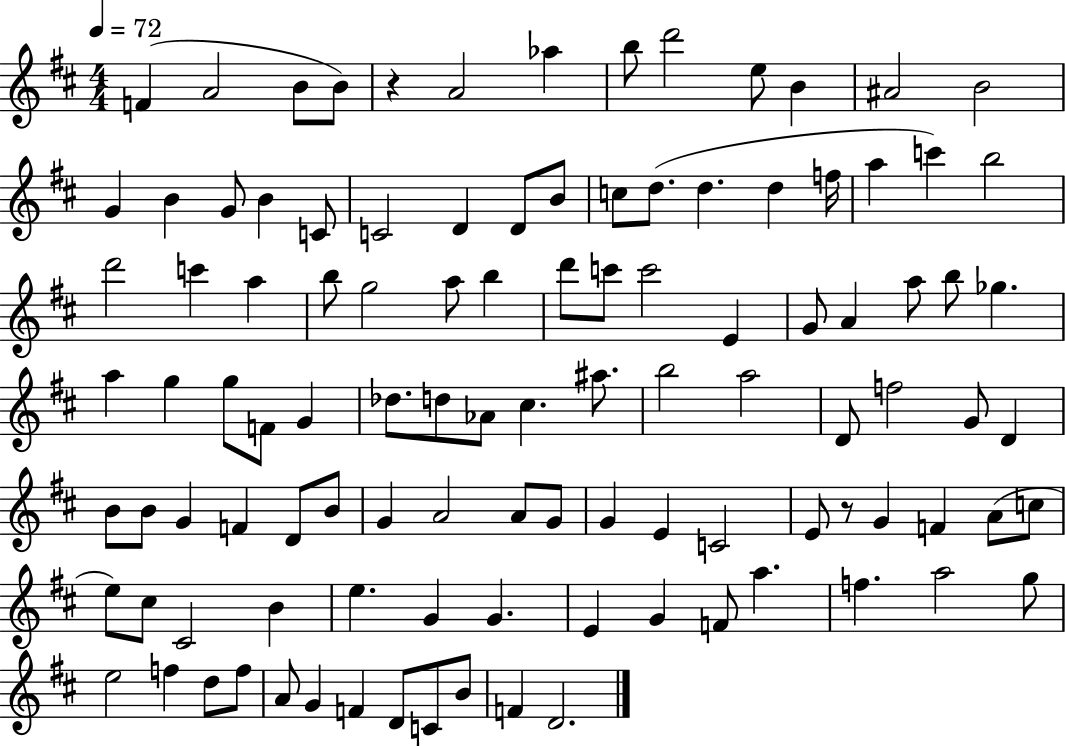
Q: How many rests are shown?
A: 2